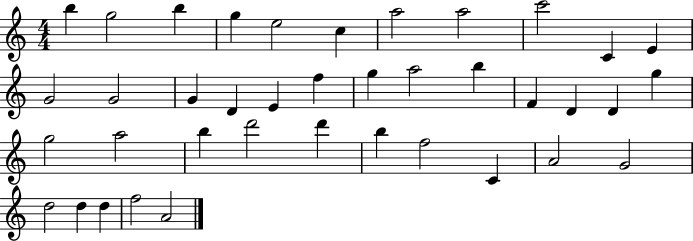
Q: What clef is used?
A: treble